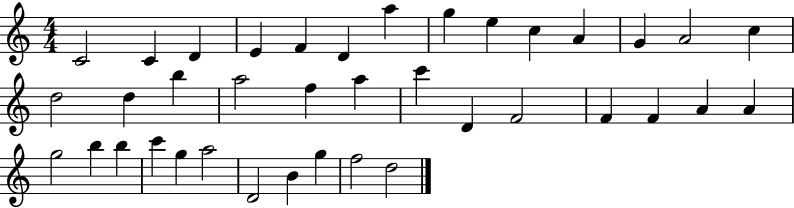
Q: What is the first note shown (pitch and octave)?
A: C4